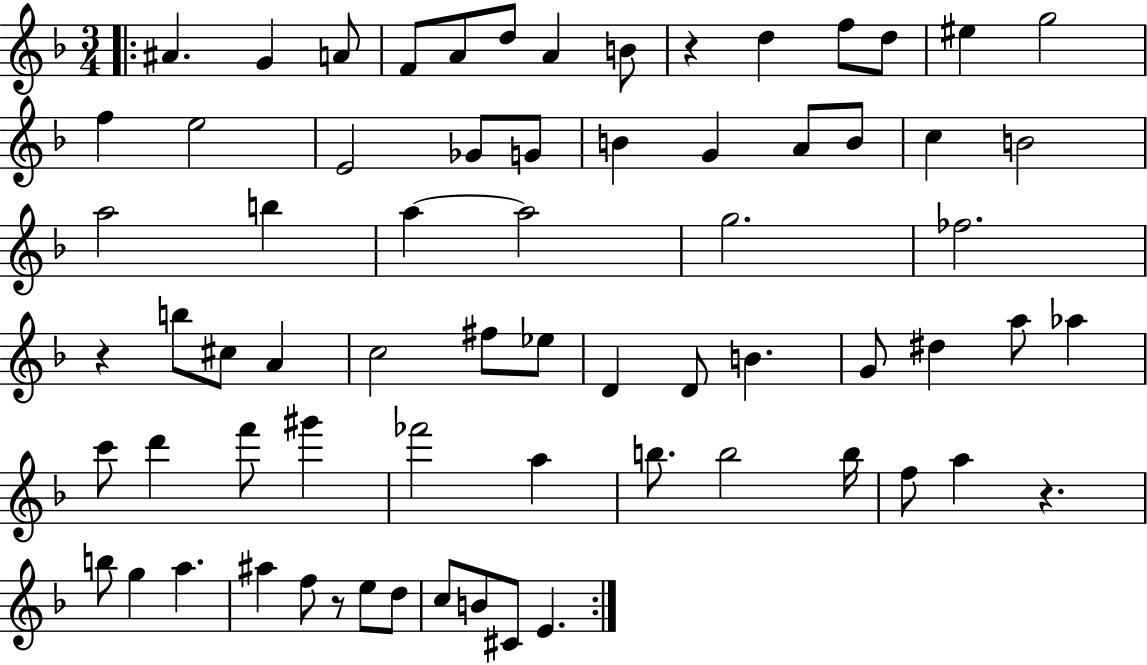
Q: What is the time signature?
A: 3/4